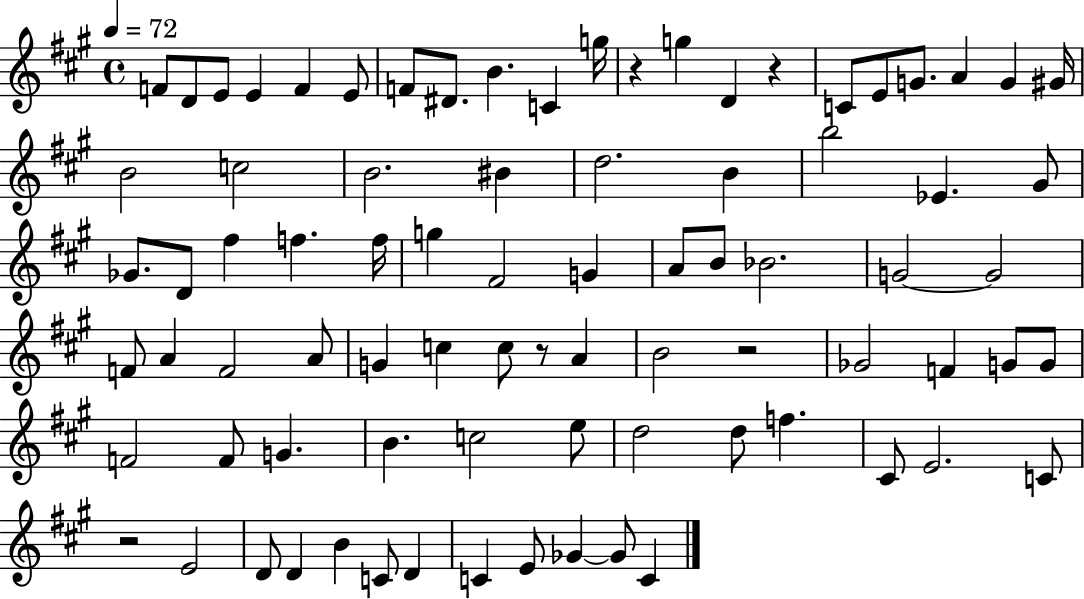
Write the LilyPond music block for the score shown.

{
  \clef treble
  \time 4/4
  \defaultTimeSignature
  \key a \major
  \tempo 4 = 72
  f'8 d'8 e'8 e'4 f'4 e'8 | f'8 dis'8. b'4. c'4 g''16 | r4 g''4 d'4 r4 | c'8 e'8 g'8. a'4 g'4 gis'16 | \break b'2 c''2 | b'2. bis'4 | d''2. b'4 | b''2 ees'4. gis'8 | \break ges'8. d'8 fis''4 f''4. f''16 | g''4 fis'2 g'4 | a'8 b'8 bes'2. | g'2~ g'2 | \break f'8 a'4 f'2 a'8 | g'4 c''4 c''8 r8 a'4 | b'2 r2 | ges'2 f'4 g'8 g'8 | \break f'2 f'8 g'4. | b'4. c''2 e''8 | d''2 d''8 f''4. | cis'8 e'2. c'8 | \break r2 e'2 | d'8 d'4 b'4 c'8 d'4 | c'4 e'8 ges'4~ ges'8 c'4 | \bar "|."
}